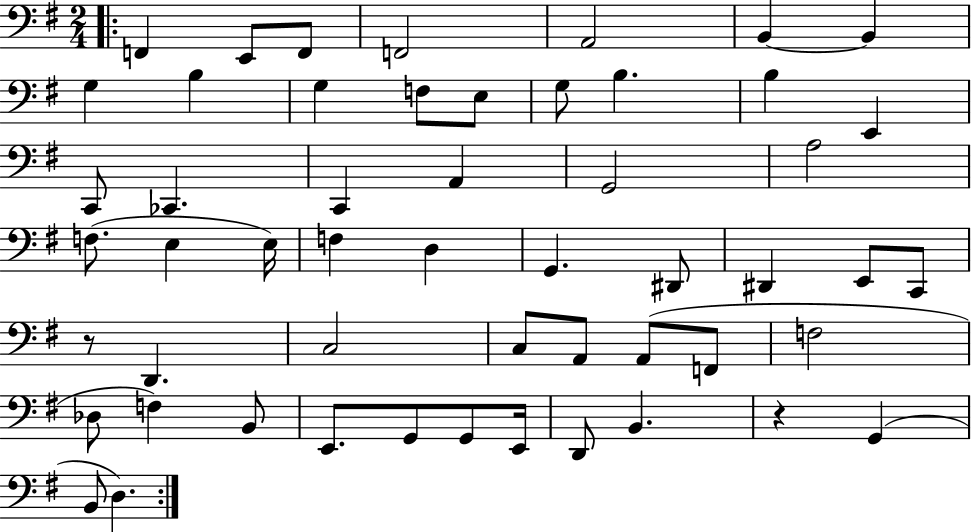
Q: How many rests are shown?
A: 2